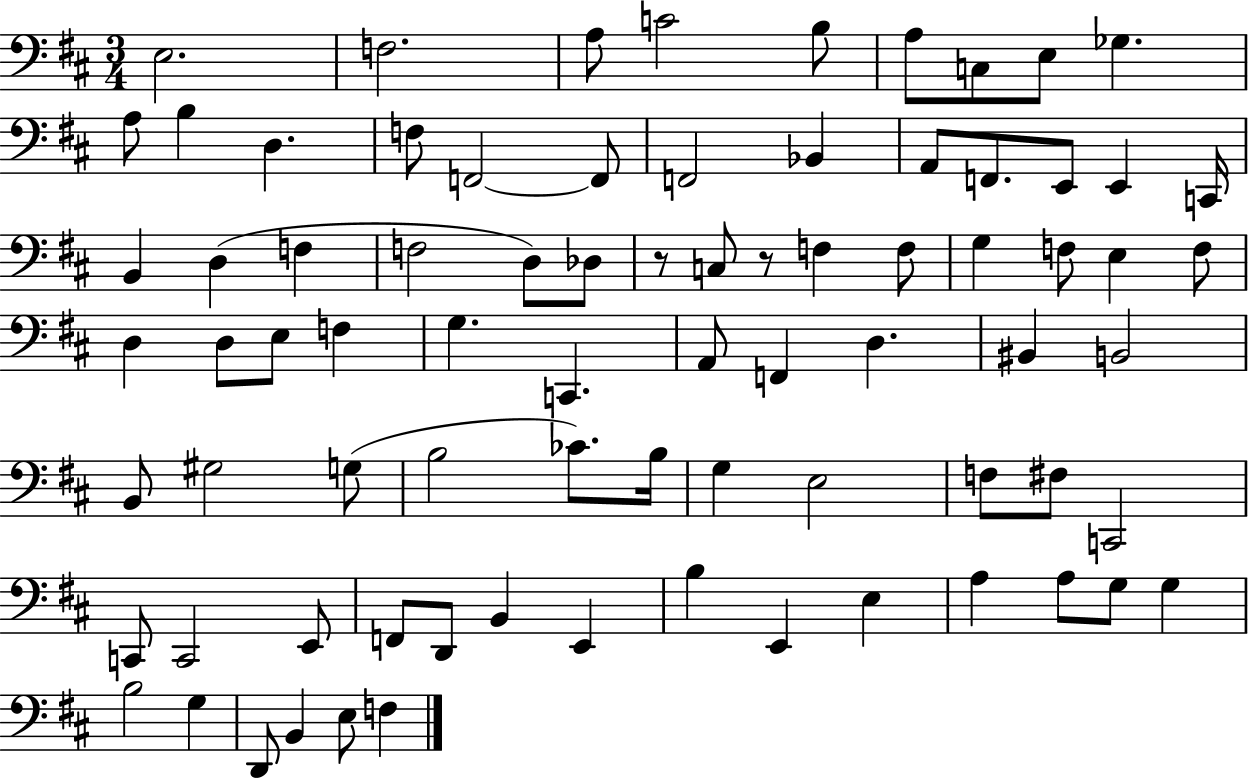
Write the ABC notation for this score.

X:1
T:
M:3/4
L:1/8
K:D clef=bass
E,6 | =F,6 | A, =C4 B, | A, =C, E, _G,3 |
A, B,2 D,3 | =F, =F,,4- =F,, | =F,,4 _B,,2 | A,, =F,,3/2 E,, E,,2 =C,,/2 |
B,,2 (D,2 =F,2 | =F,4 D,) _D, | z =C, z =F,2 =F, | G,2 =F, E,2 =F, |
D,2 D, E, =F,2 | G,3 =C,,3 | A,, =F,,2 D,3 | ^B,,2 =B,,4 |
B,, ^G,4 (=G, | B,4 _C3/2) B,/2 | G,2 E,4 | =F, ^F, =C,,4 |
=C,, =C,,4 E,, | =F,, D,, B,,2 E,,2 | B,2 E,,2 E,2 | A,2 A, G, G,2 |
B,4 G,2 | D,, B,,2 E, =F,2 |]